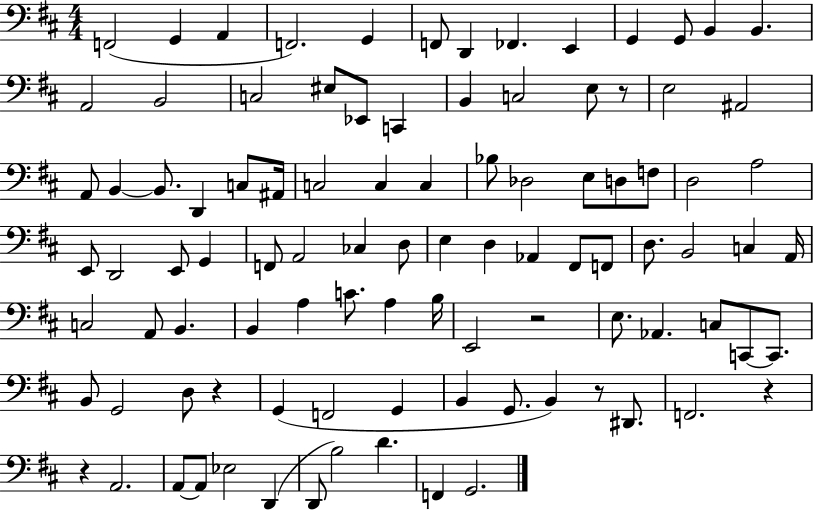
F2/h G2/q A2/q F2/h. G2/q F2/e D2/q Fb2/q. E2/q G2/q G2/e B2/q B2/q. A2/h B2/h C3/h E#3/e Eb2/e C2/q B2/q C3/h E3/e R/e E3/h A#2/h A2/e B2/q B2/e. D2/q C3/e A#2/s C3/h C3/q C3/q Bb3/e Db3/h E3/e D3/e F3/e D3/h A3/h E2/e D2/h E2/e G2/q F2/e A2/h Cb3/q D3/e E3/q D3/q Ab2/q F#2/e F2/e D3/e. B2/h C3/q A2/s C3/h A2/e B2/q. B2/q A3/q C4/e. A3/q B3/s E2/h R/h E3/e. Ab2/q. C3/e C2/e C2/e. B2/e G2/h D3/e R/q G2/q F2/h G2/q B2/q G2/e. B2/q R/e D#2/e. F2/h. R/q R/q A2/h. A2/e A2/e Eb3/h D2/q D2/e B3/h D4/q. F2/q G2/h.